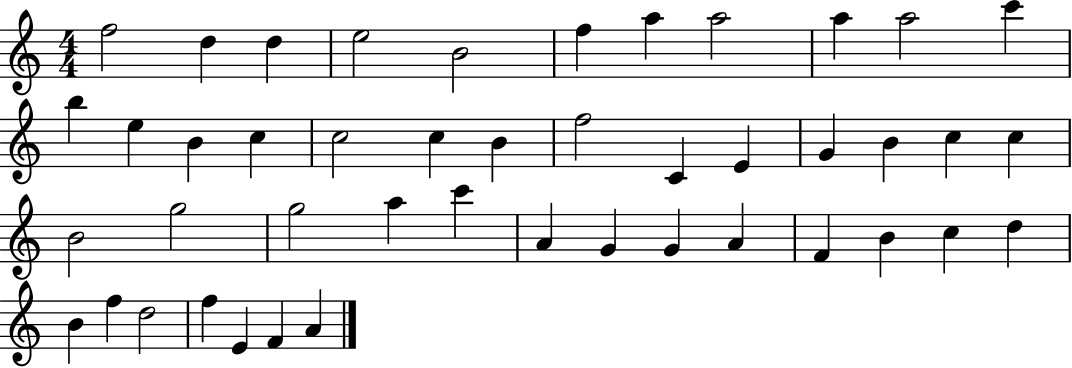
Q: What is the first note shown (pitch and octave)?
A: F5